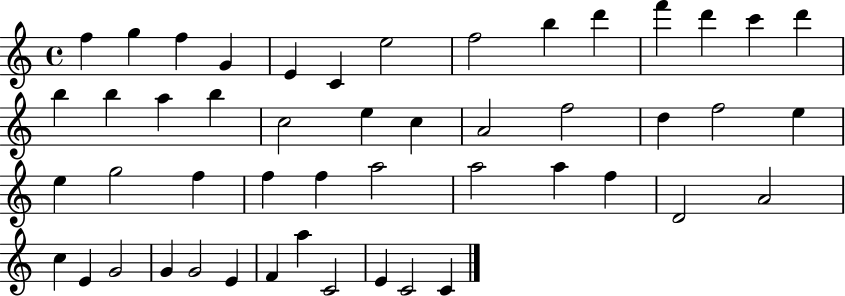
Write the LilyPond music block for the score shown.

{
  \clef treble
  \time 4/4
  \defaultTimeSignature
  \key c \major
  f''4 g''4 f''4 g'4 | e'4 c'4 e''2 | f''2 b''4 d'''4 | f'''4 d'''4 c'''4 d'''4 | \break b''4 b''4 a''4 b''4 | c''2 e''4 c''4 | a'2 f''2 | d''4 f''2 e''4 | \break e''4 g''2 f''4 | f''4 f''4 a''2 | a''2 a''4 f''4 | d'2 a'2 | \break c''4 e'4 g'2 | g'4 g'2 e'4 | f'4 a''4 c'2 | e'4 c'2 c'4 | \break \bar "|."
}